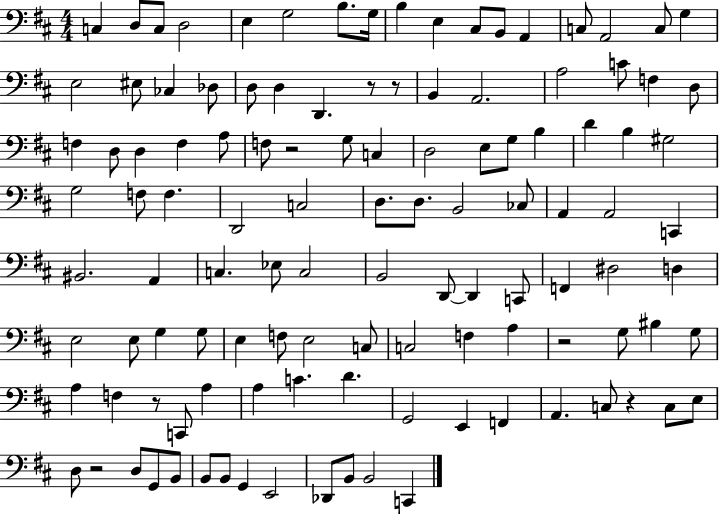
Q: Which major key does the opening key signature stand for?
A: D major